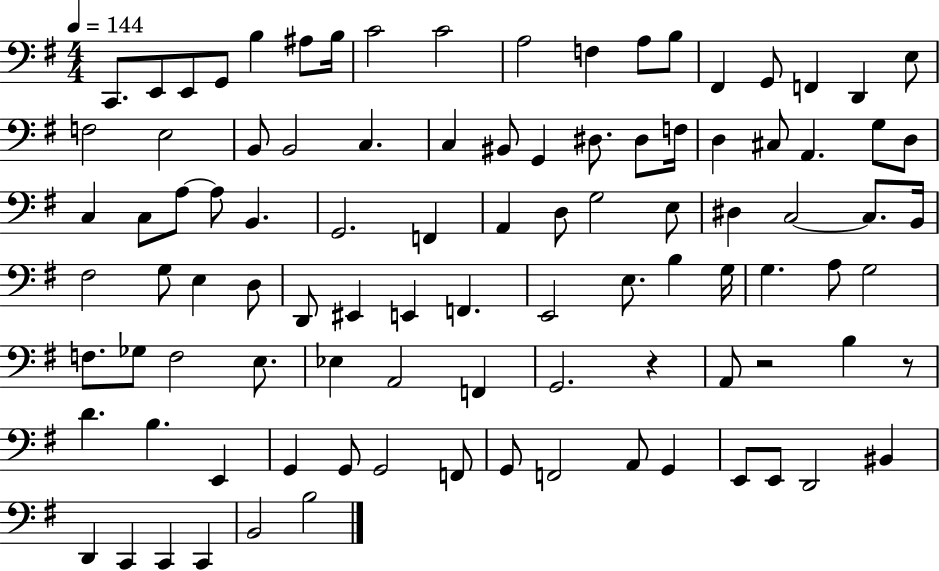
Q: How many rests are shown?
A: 3